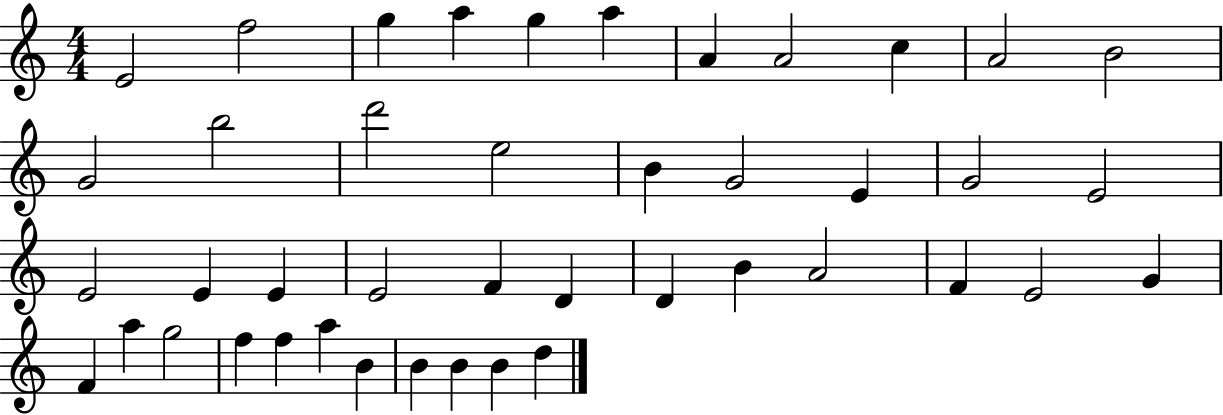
X:1
T:
M:4/4
L:1/8
K:C
E4 f4 | g2 a2 g2 a2 | A2 A4 c2 | A4 B4 |
G4 b4 | d'4 e4 | B2 G4 E2 | G4 E4 |
E4 E2 E2 | E4 F2 D2 | D2 B2 A4 | F2 E4 G2 |
F2 a2 g4 | f2 f2 a2 B2 | B2 B2 B2 d2 |]